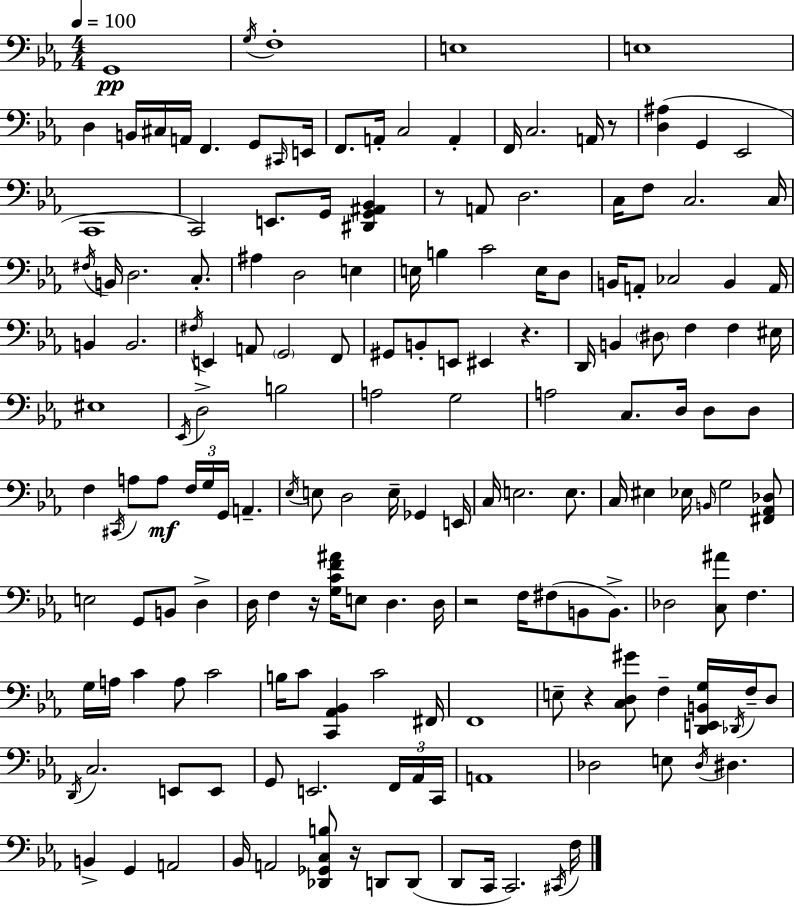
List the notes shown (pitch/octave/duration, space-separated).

G2/w {G3/s} F3/w E3/w E3/w D3/q B2/s C#3/s A2/s F2/q. G2/e {C#2/s} E2/s F2/e. A2/s C3/h A2/q F2/s C3/h. A2/s R/e [D3,A#3]/q G2/q Eb2/h C2/w C2/h E2/e. G2/s [D#2,G2,A#2,Bb2]/q R/e A2/e D3/h. C3/s F3/e C3/h. C3/s {F#3/s} B2/s D3/h. C3/e. A#3/q D3/h E3/q E3/s B3/q C4/h E3/s D3/e B2/s A2/e Cb3/h B2/q A2/s B2/q B2/h. {F#3/s} E2/q A2/e G2/h F2/e G#2/e B2/e E2/e E#2/q R/q. D2/s B2/q D#3/e F3/q F3/q E#3/s E#3/w {Eb2/s} D3/h B3/h A3/h G3/h A3/h C3/e. D3/s D3/e D3/e F3/q {C#2/s} A3/e A3/e 3(F3/s G3/s G2/s) A2/q. {Eb3/s} E3/e D3/h E3/s Gb2/q E2/s C3/s E3/h. E3/e. C3/s E#3/q Eb3/s {B2/s} G3/h [F#2,Ab2,Db3]/e E3/h G2/e B2/e D3/q D3/s F3/q R/s [G3,C4,F4,A#4]/s E3/e D3/q. D3/s R/h F3/s F#3/e B2/e B2/e. Db3/h [C3,A#4]/e F3/q. G3/s A3/s C4/q A3/e C4/h B3/s C4/e [C2,Ab2,Bb2]/q C4/h F#2/s F2/w E3/e R/q [C3,D3,G#4]/e F3/q [D2,E2,B2,G3]/s {Db2/s} F3/s D3/e {D2/s} C3/h. E2/e E2/e G2/e E2/h. 3(F2/s Ab2/s C2/s) A2/w Db3/h E3/e {Db3/s} D#3/q. B2/q G2/q A2/h Bb2/s A2/h [Db2,Gb2,C3,B3]/e R/s D2/e D2/e D2/e C2/s C2/h. {C#2/s} F3/s